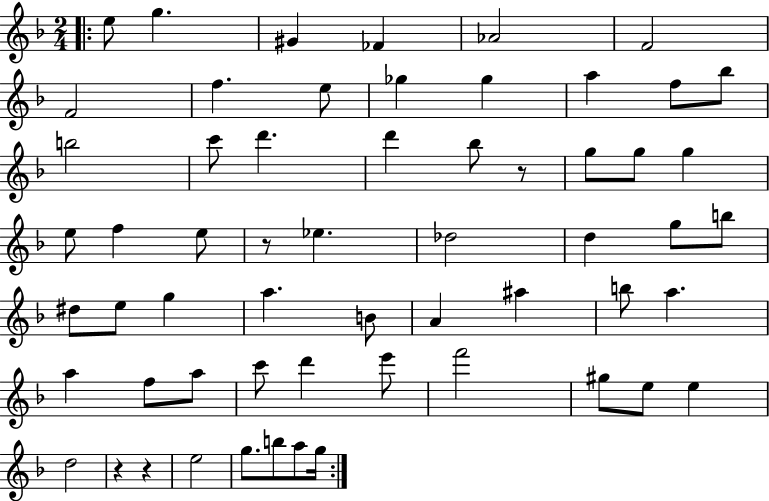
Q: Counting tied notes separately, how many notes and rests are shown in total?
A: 59